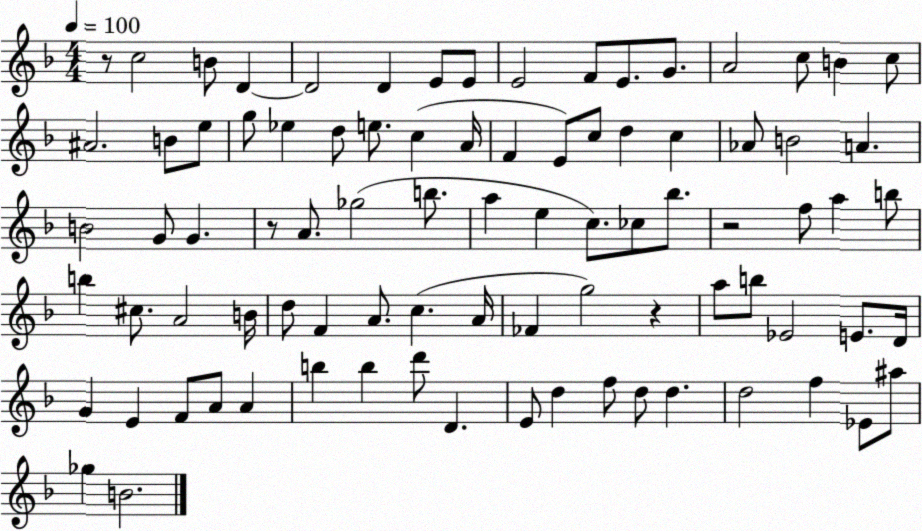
X:1
T:
M:4/4
L:1/8
Q:1/4=100
K:F
z c4 =B D2- | D4 D2 E E | E4 F E3/2 G3/2 | A4 c =B2 c |
^A6 =B e | g _e2 d =e3/2 (c2 A/2 | F2 E) c d2 c2 | _A =B4 =A3 |
=B4 G G3 | z A3/2 (_g4 =b3/2 | a2 e2 c3/2) _c b3/2 | z4 f a2 =b |
=b2 ^c3/2 A4 =B/2 | d F2 A3/2 (c3 A/2 | _F2 g4) z2 | a =b _E4 =E3/2 D/2 |
G2 E2 F A A2 | =b2 =b2 d' D3 | E d2 f d d3 | d4 f2 _E ^a |
_g2 =B6 |]